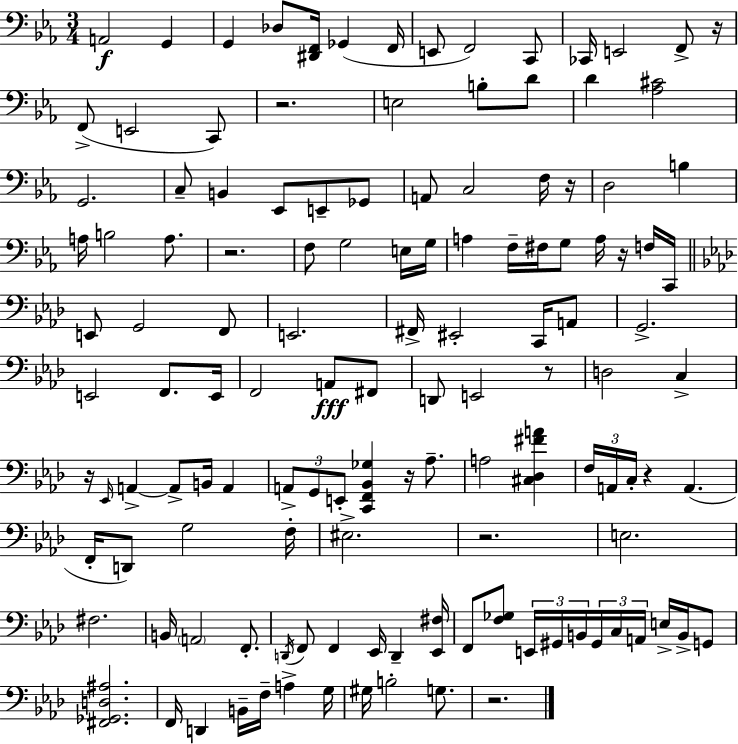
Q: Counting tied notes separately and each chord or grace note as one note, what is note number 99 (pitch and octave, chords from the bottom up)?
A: [F3,Gb3]